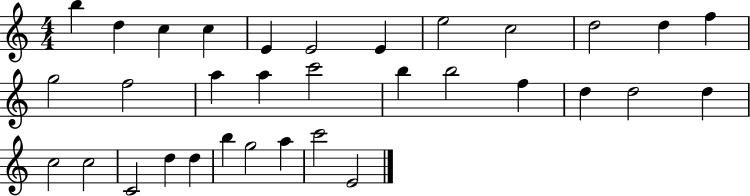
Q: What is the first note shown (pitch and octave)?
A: B5